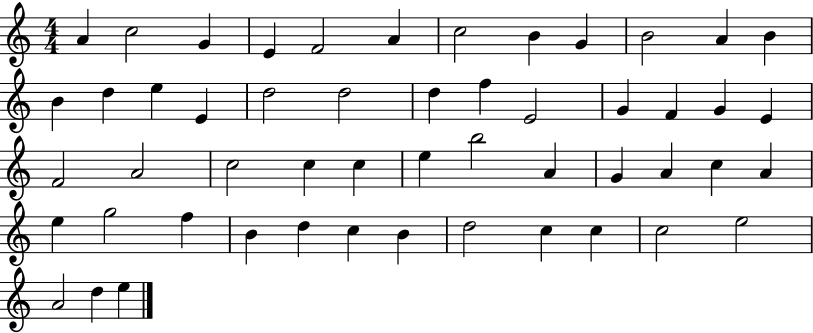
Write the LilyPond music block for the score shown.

{
  \clef treble
  \numericTimeSignature
  \time 4/4
  \key c \major
  a'4 c''2 g'4 | e'4 f'2 a'4 | c''2 b'4 g'4 | b'2 a'4 b'4 | \break b'4 d''4 e''4 e'4 | d''2 d''2 | d''4 f''4 e'2 | g'4 f'4 g'4 e'4 | \break f'2 a'2 | c''2 c''4 c''4 | e''4 b''2 a'4 | g'4 a'4 c''4 a'4 | \break e''4 g''2 f''4 | b'4 d''4 c''4 b'4 | d''2 c''4 c''4 | c''2 e''2 | \break a'2 d''4 e''4 | \bar "|."
}